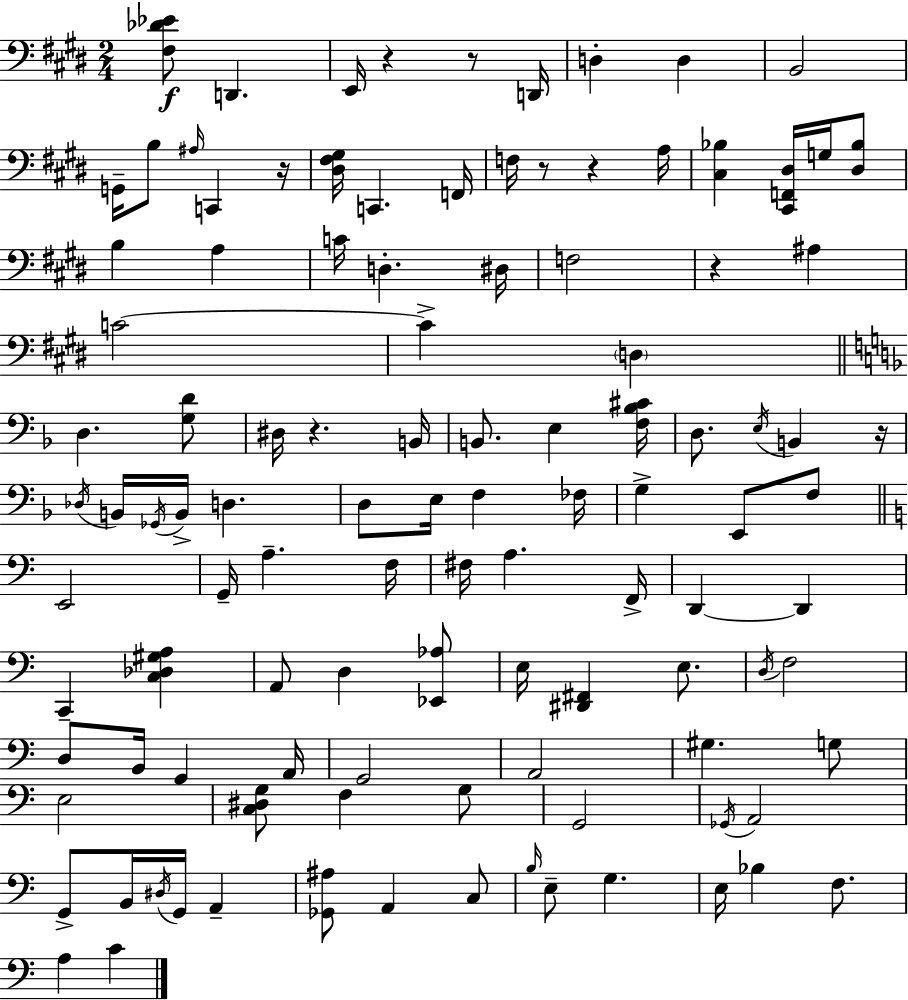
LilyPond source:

{
  \clef bass
  \numericTimeSignature
  \time 2/4
  \key e \major
  <fis des' ees'>8\f d,4. | e,16 r4 r8 d,16 | d4-. d4 | b,2 | \break g,16-- b8 \grace { ais16 } c,4 r16 | <dis fis gis>16 c,4. f,16 | f16 r8 r4 a16 | <cis bes>4 <cis, f, dis>16 g16 <dis bes>8 | \break b4 a4 | c'16 d4.-. dis16 | f2 | r4 ais4 | \break c'2~ | c'4-> \parenthesize d4 | \bar "||" \break \key f \major d4. <g d'>8 | dis16 r4. b,16 | b,8. e4 <f bes cis'>16 | d8. \acciaccatura { e16 } b,4 r16 | \break \acciaccatura { des16 } b,16 \acciaccatura { ges,16 } b,16-> d4. | d8 e16 f4 fes16 | g4-> e,8 f8 | \bar "||" \break \key a \minor e,2 | g,16-- a4.-- f16 | fis16 a4. f,16-> | d,4~ d,4 | \break c,4-- <c des gis a>4 | a,8 d4 <ees, aes>8 | e16 <dis, fis,>4 e8. | \acciaccatura { d16 } f2 | \break d8 b,16 g,4 a,16 | g,2 | a,2 | gis4. g8 | \break e2 | <c dis g>8 f4 g8 | g,2 | \acciaccatura { ges,16 } a,2 | \break g,8-> b,16 \acciaccatura { dis16 } g,16 a,4-- | <ges, ais>8 a,4 c8 | \grace { b16 } e8-- g4. | e16 bes4 f8. | \break a4 c'4 | \bar "|."
}